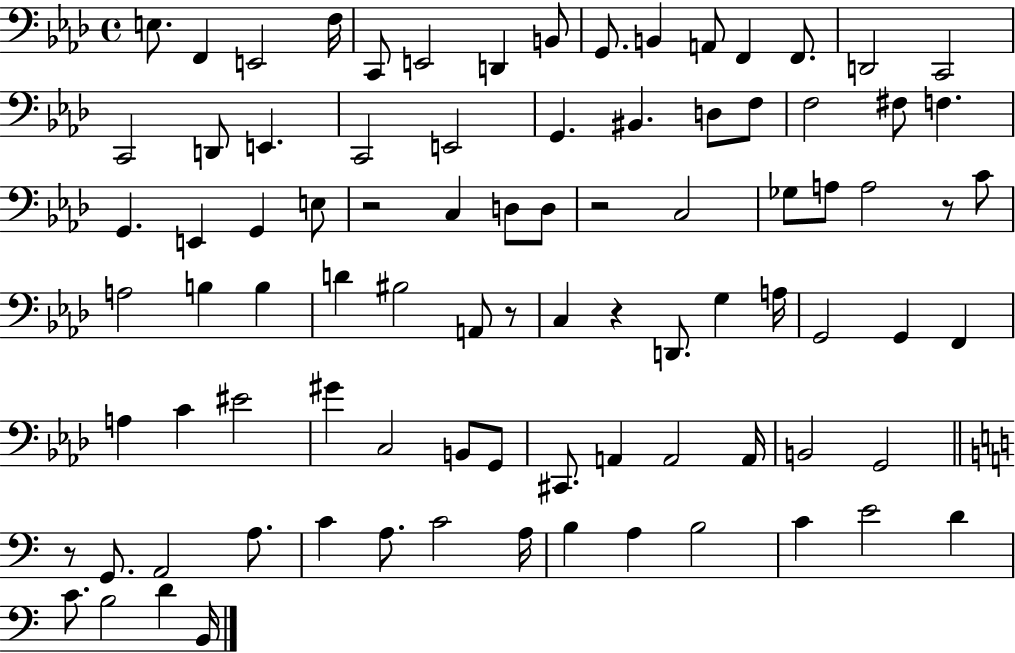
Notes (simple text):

E3/e. F2/q E2/h F3/s C2/e E2/h D2/q B2/e G2/e. B2/q A2/e F2/q F2/e. D2/h C2/h C2/h D2/e E2/q. C2/h E2/h G2/q. B#2/q. D3/e F3/e F3/h F#3/e F3/q. G2/q. E2/q G2/q E3/e R/h C3/q D3/e D3/e R/h C3/h Gb3/e A3/e A3/h R/e C4/e A3/h B3/q B3/q D4/q B#3/h A2/e R/e C3/q R/q D2/e. G3/q A3/s G2/h G2/q F2/q A3/q C4/q E#4/h G#4/q C3/h B2/e G2/e C#2/e. A2/q A2/h A2/s B2/h G2/h R/e G2/e. A2/h A3/e. C4/q A3/e. C4/h A3/s B3/q A3/q B3/h C4/q E4/h D4/q C4/e. B3/h D4/q B2/s